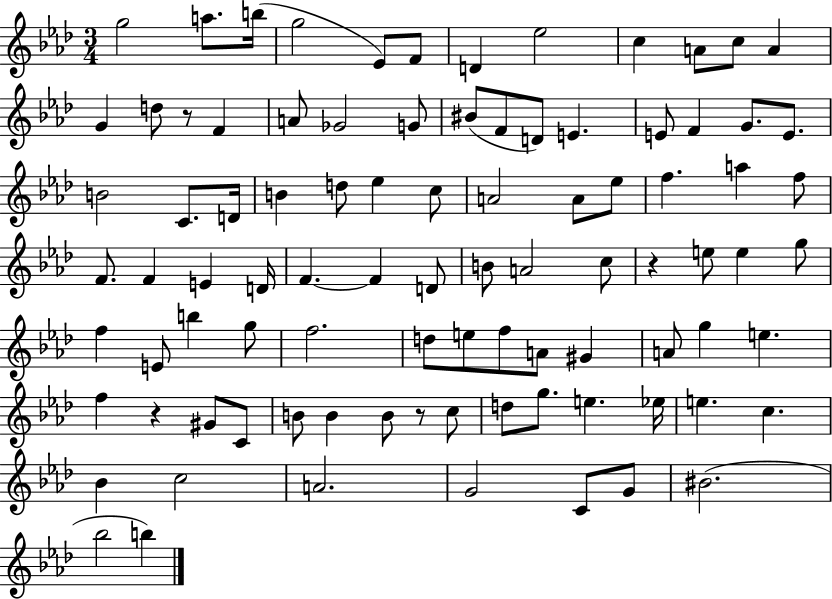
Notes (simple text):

G5/h A5/e. B5/s G5/h Eb4/e F4/e D4/q Eb5/h C5/q A4/e C5/e A4/q G4/q D5/e R/e F4/q A4/e Gb4/h G4/e B#4/e F4/e D4/e E4/q. E4/e F4/q G4/e. E4/e. B4/h C4/e. D4/s B4/q D5/e Eb5/q C5/e A4/h A4/e Eb5/e F5/q. A5/q F5/e F4/e. F4/q E4/q D4/s F4/q. F4/q D4/e B4/e A4/h C5/e R/q E5/e E5/q G5/e F5/q E4/e B5/q G5/e F5/h. D5/e E5/e F5/e A4/e G#4/q A4/e G5/q E5/q. F5/q R/q G#4/e C4/e B4/e B4/q B4/e R/e C5/e D5/e G5/e. E5/q. Eb5/s E5/q. C5/q. Bb4/q C5/h A4/h. G4/h C4/e G4/e B#4/h. Bb5/h B5/q